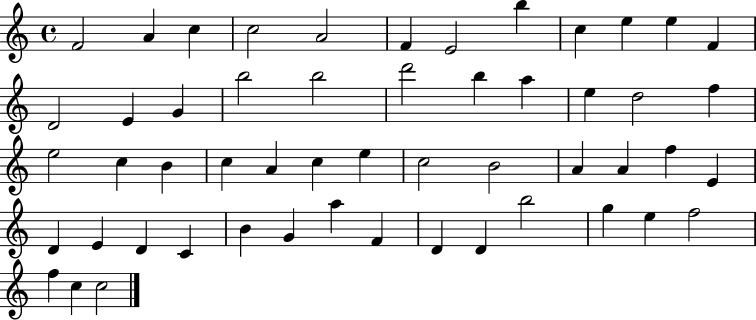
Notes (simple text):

F4/h A4/q C5/q C5/h A4/h F4/q E4/h B5/q C5/q E5/q E5/q F4/q D4/h E4/q G4/q B5/h B5/h D6/h B5/q A5/q E5/q D5/h F5/q E5/h C5/q B4/q C5/q A4/q C5/q E5/q C5/h B4/h A4/q A4/q F5/q E4/q D4/q E4/q D4/q C4/q B4/q G4/q A5/q F4/q D4/q D4/q B5/h G5/q E5/q F5/h F5/q C5/q C5/h